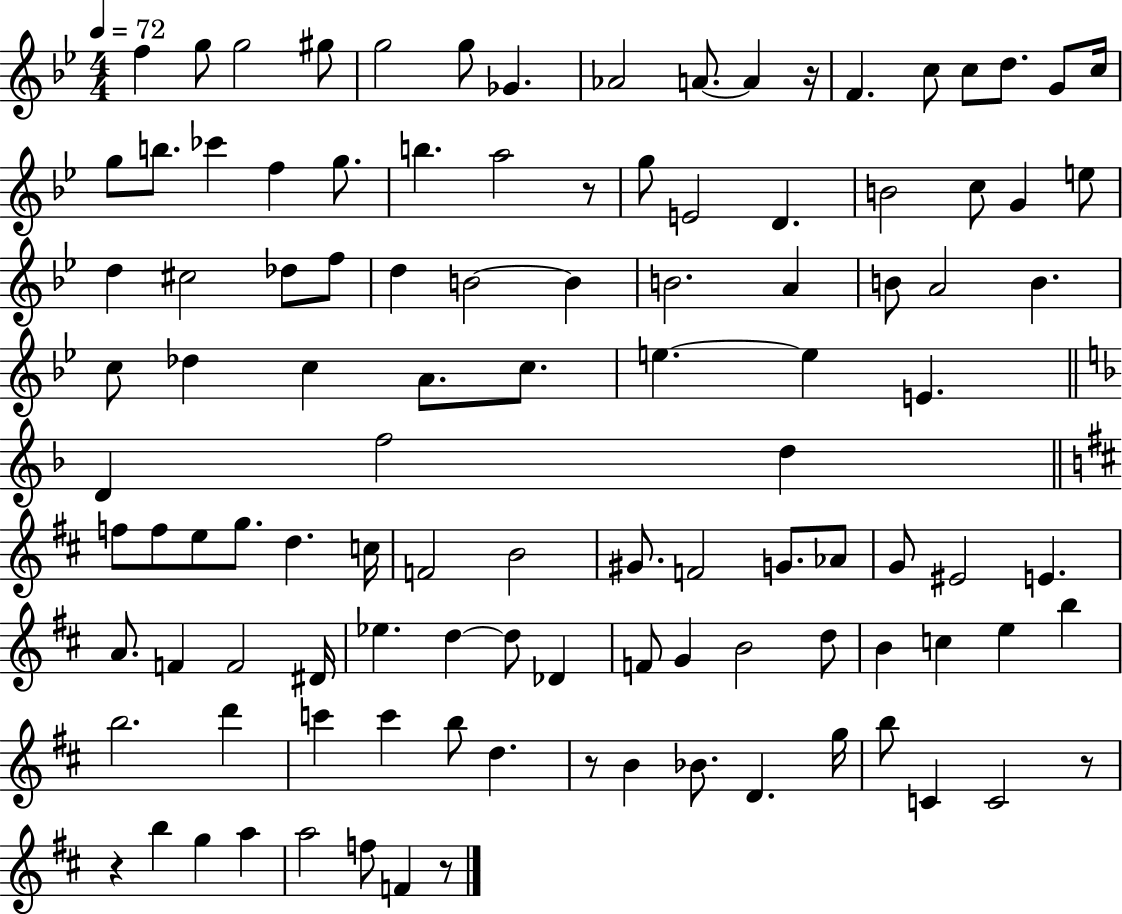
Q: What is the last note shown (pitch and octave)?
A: F4